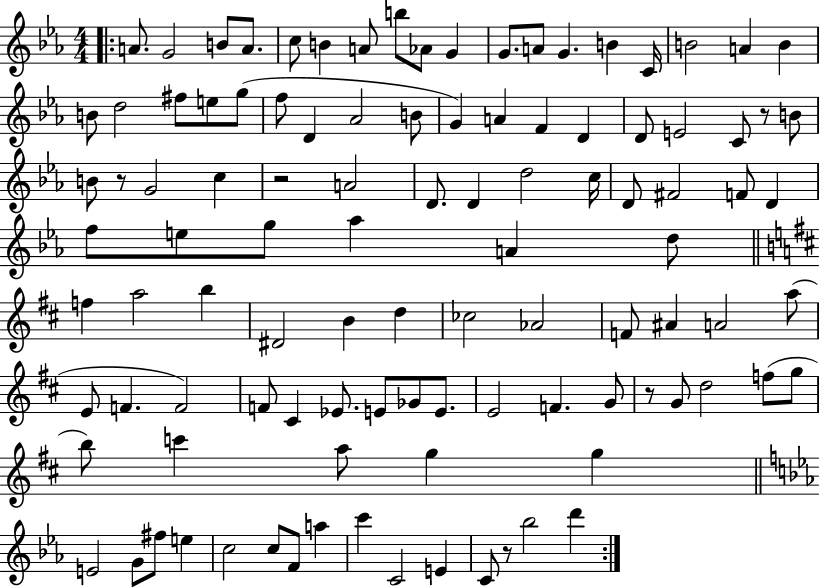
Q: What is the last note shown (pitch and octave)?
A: D6